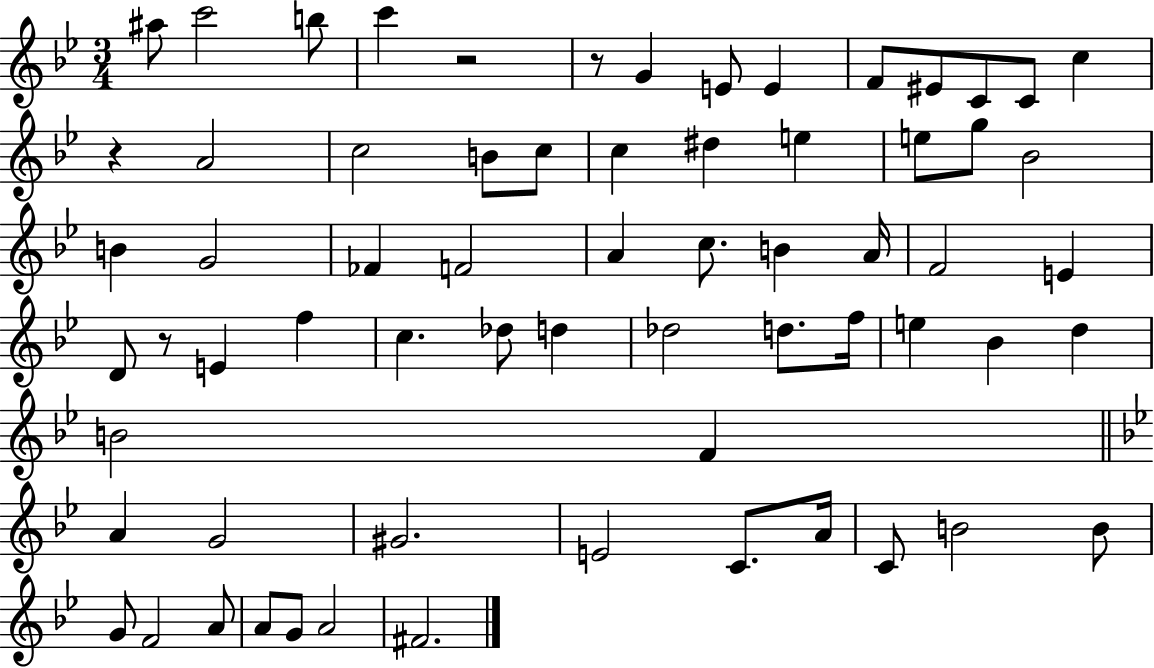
A#5/e C6/h B5/e C6/q R/h R/e G4/q E4/e E4/q F4/e E#4/e C4/e C4/e C5/q R/q A4/h C5/h B4/e C5/e C5/q D#5/q E5/q E5/e G5/e Bb4/h B4/q G4/h Fb4/q F4/h A4/q C5/e. B4/q A4/s F4/h E4/q D4/e R/e E4/q F5/q C5/q. Db5/e D5/q Db5/h D5/e. F5/s E5/q Bb4/q D5/q B4/h F4/q A4/q G4/h G#4/h. E4/h C4/e. A4/s C4/e B4/h B4/e G4/e F4/h A4/e A4/e G4/e A4/h F#4/h.